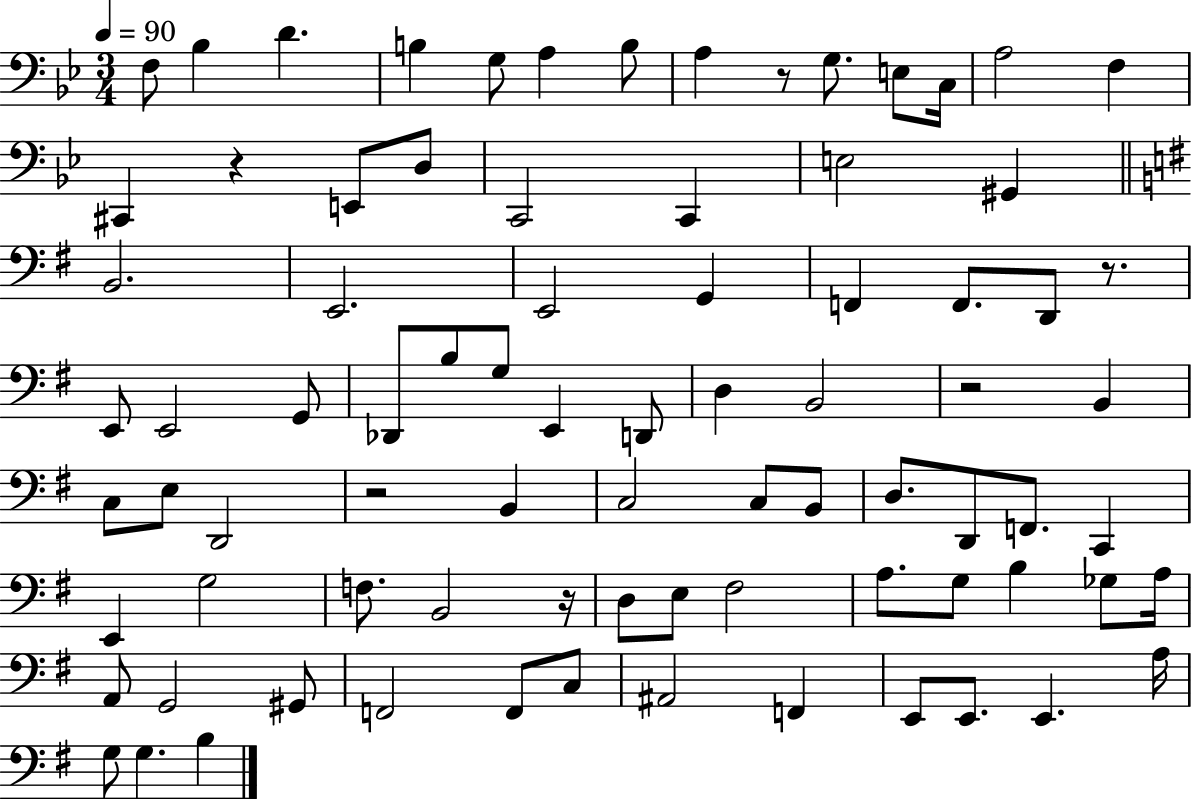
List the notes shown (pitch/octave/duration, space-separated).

F3/e Bb3/q D4/q. B3/q G3/e A3/q B3/e A3/q R/e G3/e. E3/e C3/s A3/h F3/q C#2/q R/q E2/e D3/e C2/h C2/q E3/h G#2/q B2/h. E2/h. E2/h G2/q F2/q F2/e. D2/e R/e. E2/e E2/h G2/e Db2/e B3/e G3/e E2/q D2/e D3/q B2/h R/h B2/q C3/e E3/e D2/h R/h B2/q C3/h C3/e B2/e D3/e. D2/e F2/e. C2/q E2/q G3/h F3/e. B2/h R/s D3/e E3/e F#3/h A3/e. G3/e B3/q Gb3/e A3/s A2/e G2/h G#2/e F2/h F2/e C3/e A#2/h F2/q E2/e E2/e. E2/q. A3/s G3/e G3/q. B3/q